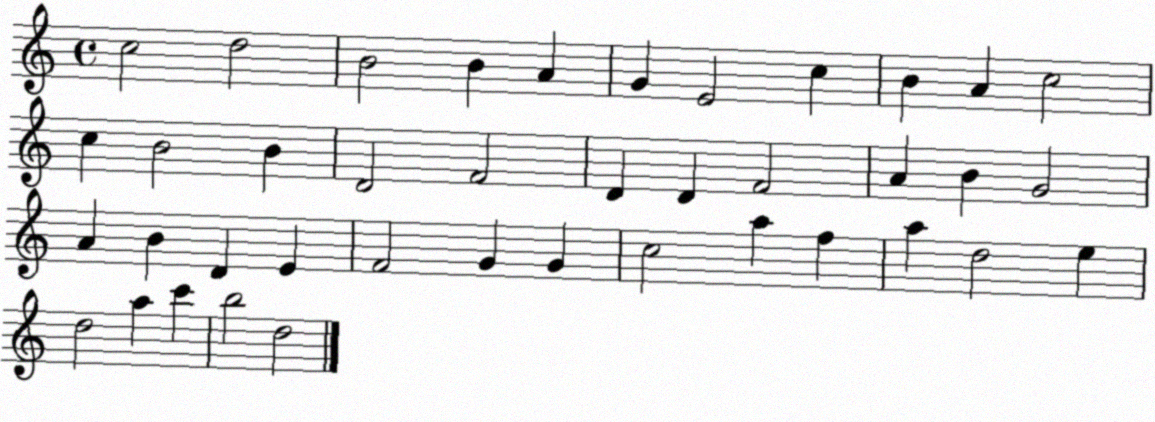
X:1
T:
M:C
L:1/8
K:C
c4 d4 | B4 B2 A2 | G2 E4 c2 | B2 A2 c4 |
c2 B4 B2 | D4 F4 | D2 D2 F4 | A2 B2 G4 |
A2 B2 D2 E2 | F4 G2 G2 | c4 a2 f2 | a2 d4 e2 |
d4 a2 c'2 | b4 d4 |]